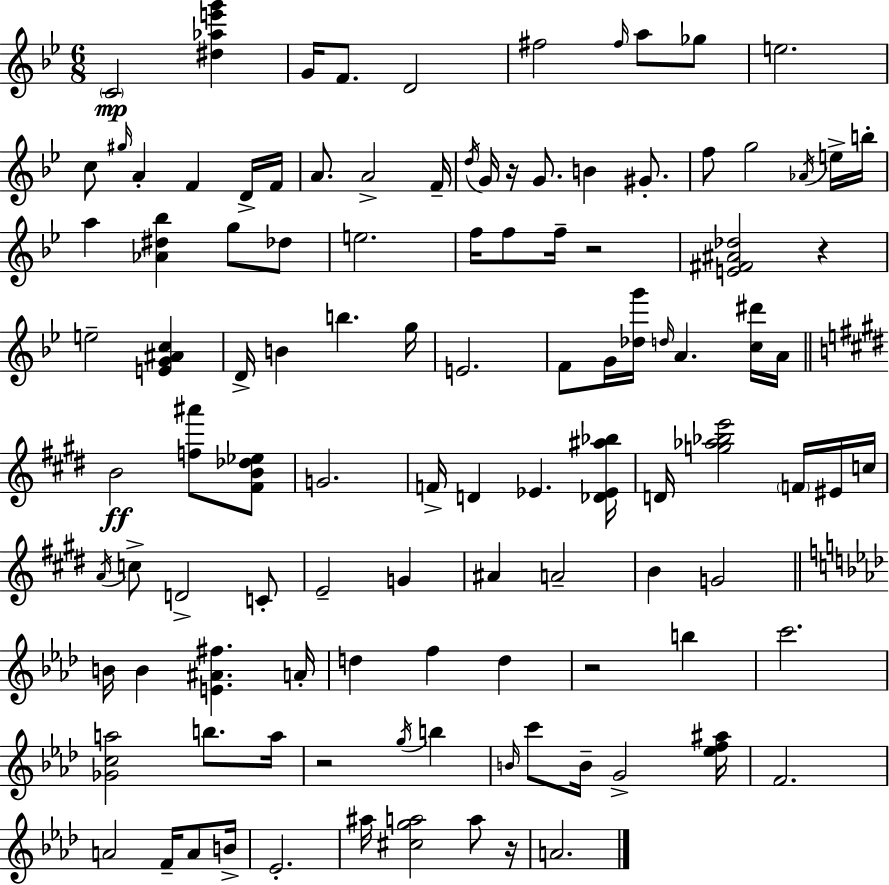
X:1
T:
M:6/8
L:1/8
K:Bb
!mp!C4 [^d_a=e'g']2 | G/2 F3/2 D4 | ^f4 {^f/2} a _g | =e6 |
c {^g/2} .A2 F2 !accent!D/2 F/2 | A3/2 !accent!A4 !tenuto!F/2 | {/d/2} G/2 z/2 G3/2 =B2 .^G3/2 | f g4 {/_A/2} !accent!=e/2 .=b/2 |
a2 [_A^db]2 g _d | =e6 | f/2 f !tenuto!f/2 z4 | [=E^F^A_d]4 z2 |
!tenuto!=e4 [=EG^Ac]2 | !accent!D/2 =B2 =b3 g/2 | =E6 | F G/2 [_dg']/2 {=d/2} A3 [c^d']/2 A/2 ||
K:E
!ff!B4 [=f^a'] [^FB_d_e] | =G6 | !accent!=F/2 =D2 _E3 [_D_E^a_b]/2 | =D/2 [=g_a_be']4 =F/2 ^E/2 =c/2 |
{/A/2} !accent!=c !accent!=D4 .=C | !tenuto!E4 =G2 | ^A2 !tenuto!=A4 | B2 =G4 ||
K:Fm
=B/2 =B2 [=E^A^f]3 .=A/2 | =d2 f2 =d2 | z4 =b2 | c'6 |
[_Gc=a]4 =b3/2 =a/2 | z4 {/g/2} =b2 | {=B/2} c' !tenuto!=B/2 !accent!G4 [ef^a]/2 | F6 |
=A4 !tenuto!F/2 =A !accent!=B/2 | .E6 | ^a/2 [^cg=a]4 =a z/2 | =A6 |]